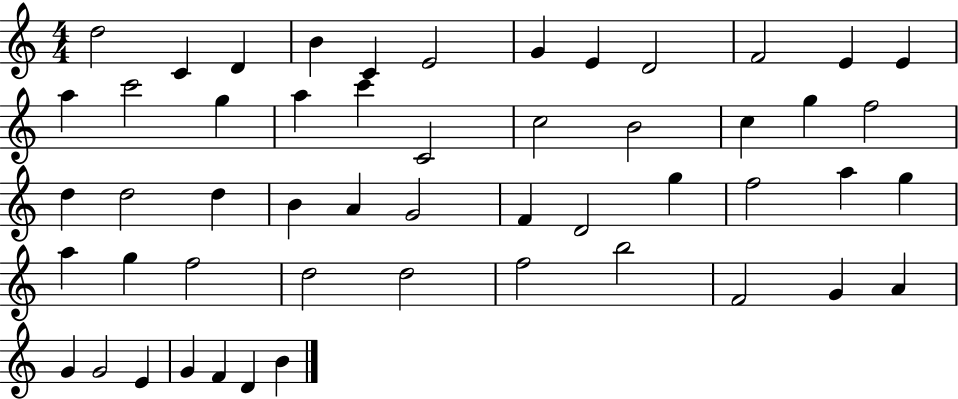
{
  \clef treble
  \numericTimeSignature
  \time 4/4
  \key c \major
  d''2 c'4 d'4 | b'4 c'4 e'2 | g'4 e'4 d'2 | f'2 e'4 e'4 | \break a''4 c'''2 g''4 | a''4 c'''4 c'2 | c''2 b'2 | c''4 g''4 f''2 | \break d''4 d''2 d''4 | b'4 a'4 g'2 | f'4 d'2 g''4 | f''2 a''4 g''4 | \break a''4 g''4 f''2 | d''2 d''2 | f''2 b''2 | f'2 g'4 a'4 | \break g'4 g'2 e'4 | g'4 f'4 d'4 b'4 | \bar "|."
}